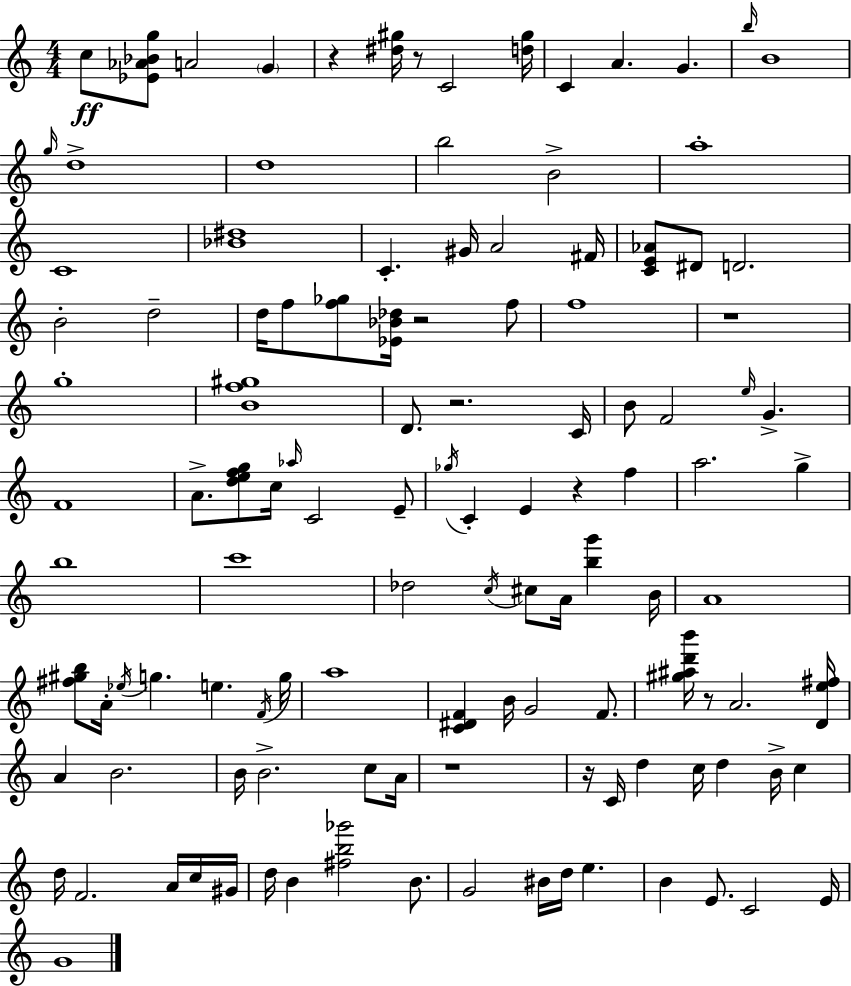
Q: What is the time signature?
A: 4/4